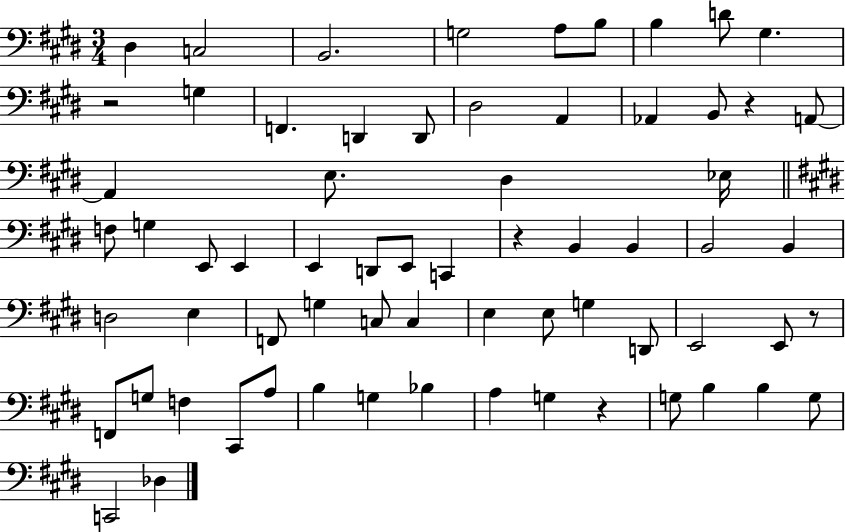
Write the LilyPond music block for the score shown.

{
  \clef bass
  \numericTimeSignature
  \time 3/4
  \key e \major
  dis4 c2 | b,2. | g2 a8 b8 | b4 d'8 gis4. | \break r2 g4 | f,4. d,4 d,8 | dis2 a,4 | aes,4 b,8 r4 a,8~ | \break a,4 e8. dis4 ees16 | \bar "||" \break \key e \major f8 g4 e,8 e,4 | e,4 d,8 e,8 c,4 | r4 b,4 b,4 | b,2 b,4 | \break d2 e4 | f,8 g4 c8 c4 | e4 e8 g4 d,8 | e,2 e,8 r8 | \break f,8 g8 f4 cis,8 a8 | b4 g4 bes4 | a4 g4 r4 | g8 b4 b4 g8 | \break c,2 des4 | \bar "|."
}